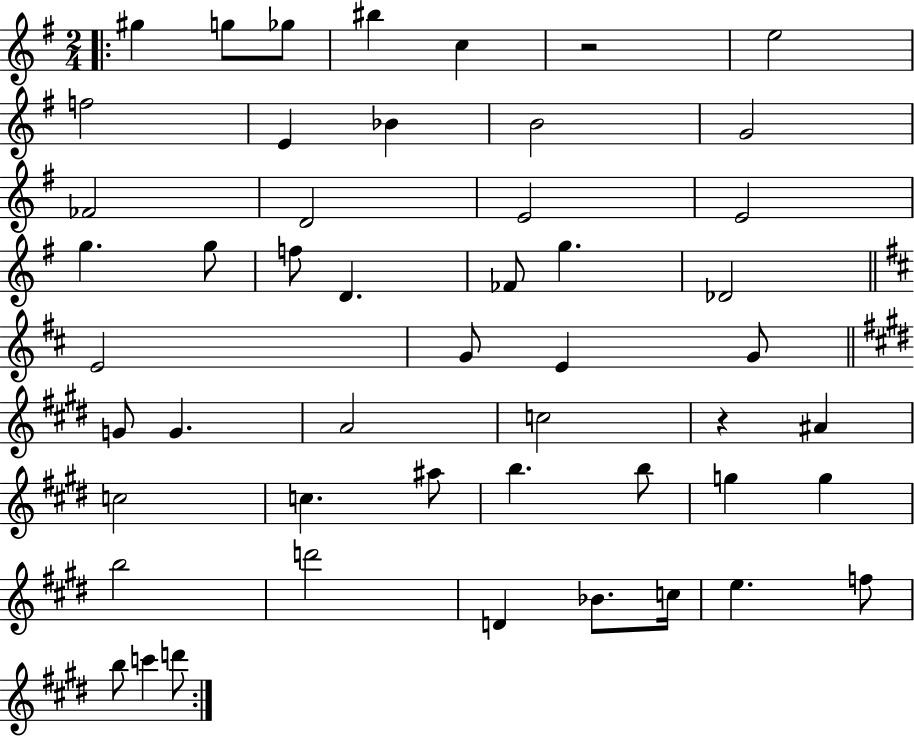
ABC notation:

X:1
T:
M:2/4
L:1/8
K:G
|: ^g2 =g _g | ^b2 c2 | z4 | e4 |
=f4 | E2 _B2 | B4 | G4 |
_F4 | D4 | E4 | E4 |
g3 g | =f D3 | _F g3 | _D4 ||
K:Bm
E4 | G E2 G ||
K:E
=G =G3 | A4 | =c4 | z2 ^A2 |
=c4 | =c3 ^a | b3 b | =g2 =g2 |
b4 | =d'4 | =D2 _B3/2 =c/2 | e3 =f |
b =c'2 =d' :|